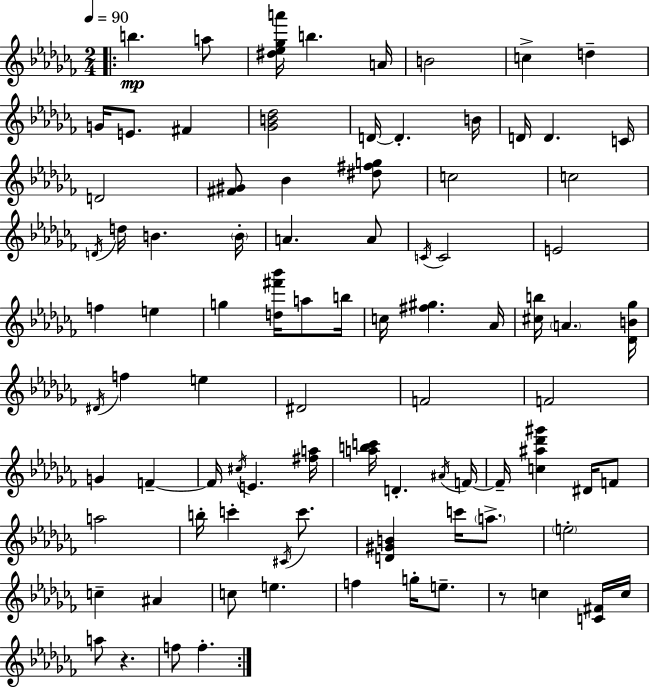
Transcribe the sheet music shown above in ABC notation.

X:1
T:
M:2/4
L:1/8
Q:1/4=90
K:Abm
|: !mp!=b3 =a | [^deg=a']/2 =b3 =A/2 | =B4 | !accent!=c2 !tenuto!=d2 |
=G/2 =E3/2 ^F2 | [G=Bd]4 | =D/2- .=D3 =B/2 | =D/2 =D3 =C/2 |
=D4 | [^F^G] B2 [^d^f=g] | =c4 | =c4 |
{/=D/2} =d/2 =B3 .=B/2 | =A3 =A | {/=C/2} =C4 | =E4 |
=f2 =e2 | =g2 [=d^f'b']/2 =a =b/2 | =c/2 [^f^g]3 A/2 | [^c=b]/2 =A3 [D=Bg]/2 |
{/^D/2} =f2 =e2 | ^D4 | =F4 | =F4 |
=G2 !tenuto!=F2- | =F/2 {/^c/2} =E3 [^f=a]/2 | [=a=b=c']/2 .=D3 {/^A/2} =F/2- | !tenuto!=F/2 [=c^ad'^g']2 ^D/2 =F |
=a4 | .=b/2 .=c'2 {/^C/2} =c'3/2 | [=D^G=B]2 =c'/2 !accent!=a3/2 | .=e4 |
!tenuto!=c2 ^A2 | =c =e3 | =f2 .=g/2 !tenuto!=e3/2 | z =c2 [=C^F]/2 =c/2 |
=a z3 | =f .=f3 :|